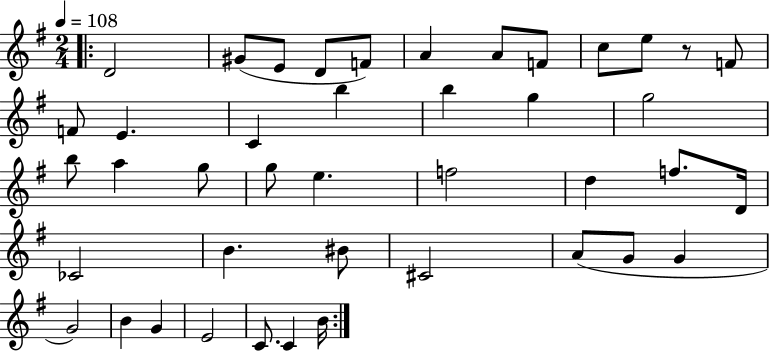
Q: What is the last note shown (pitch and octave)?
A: B4